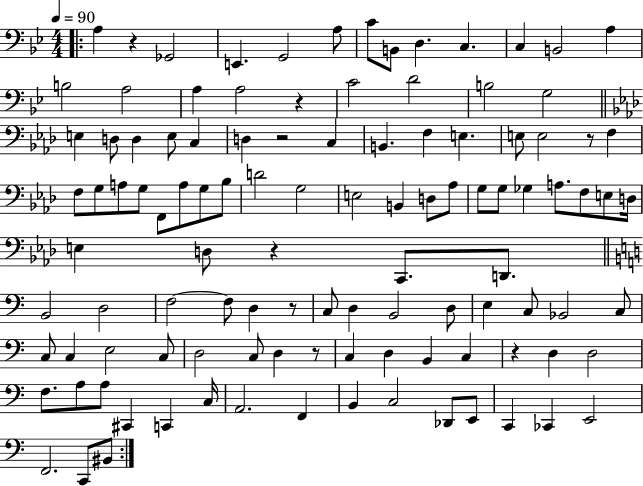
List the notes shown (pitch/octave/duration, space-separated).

A3/q R/q Gb2/h E2/q. G2/h A3/e C4/e B2/e D3/q. C3/q. C3/q B2/h A3/q B3/h A3/h A3/q A3/h R/q C4/h D4/h B3/h G3/h E3/q D3/e D3/q E3/e C3/q D3/q R/h C3/q B2/q. F3/q E3/q. E3/e E3/h R/e F3/q F3/e G3/e A3/e G3/e F2/e A3/e G3/e Bb3/e D4/h G3/h E3/h B2/q D3/e Ab3/e G3/e G3/e Gb3/q A3/e. F3/e E3/e D3/s E3/q D3/e R/q C2/e. D2/e. B2/h D3/h F3/h F3/e D3/q R/e C3/e D3/q B2/h D3/e E3/q C3/e Bb2/h C3/e C3/e C3/q E3/h C3/e D3/h C3/e D3/q R/e C3/q D3/q B2/q C3/q R/q D3/q D3/h F3/e. A3/e A3/e C#2/q C2/q C3/s A2/h. F2/q B2/q C3/h Db2/e E2/e C2/q Cb2/q E2/h F2/h. C2/e B#2/e